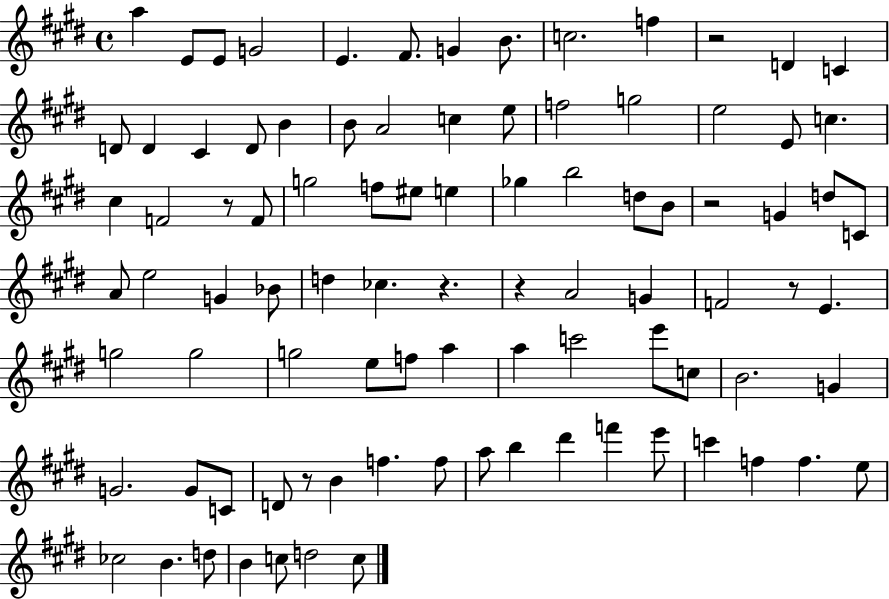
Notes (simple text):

A5/q E4/e E4/e G4/h E4/q. F#4/e. G4/q B4/e. C5/h. F5/q R/h D4/q C4/q D4/e D4/q C#4/q D4/e B4/q B4/e A4/h C5/q E5/e F5/h G5/h E5/h E4/e C5/q. C#5/q F4/h R/e F4/e G5/h F5/e E#5/e E5/q Gb5/q B5/h D5/e B4/e R/h G4/q D5/e C4/e A4/e E5/h G4/q Bb4/e D5/q Cb5/q. R/q. R/q A4/h G4/q F4/h R/e E4/q. G5/h G5/h G5/h E5/e F5/e A5/q A5/q C6/h E6/e C5/e B4/h. G4/q G4/h. G4/e C4/e D4/e R/e B4/q F5/q. F5/e A5/e B5/q D#6/q F6/q E6/e C6/q F5/q F5/q. E5/e Cb5/h B4/q. D5/e B4/q C5/e D5/h C5/e